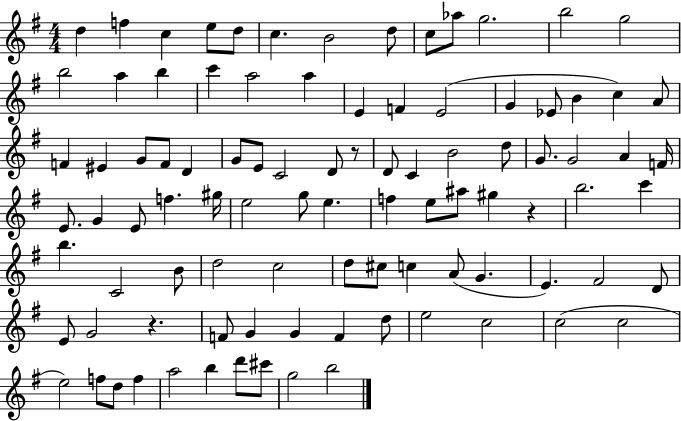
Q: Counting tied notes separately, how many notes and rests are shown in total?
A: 95